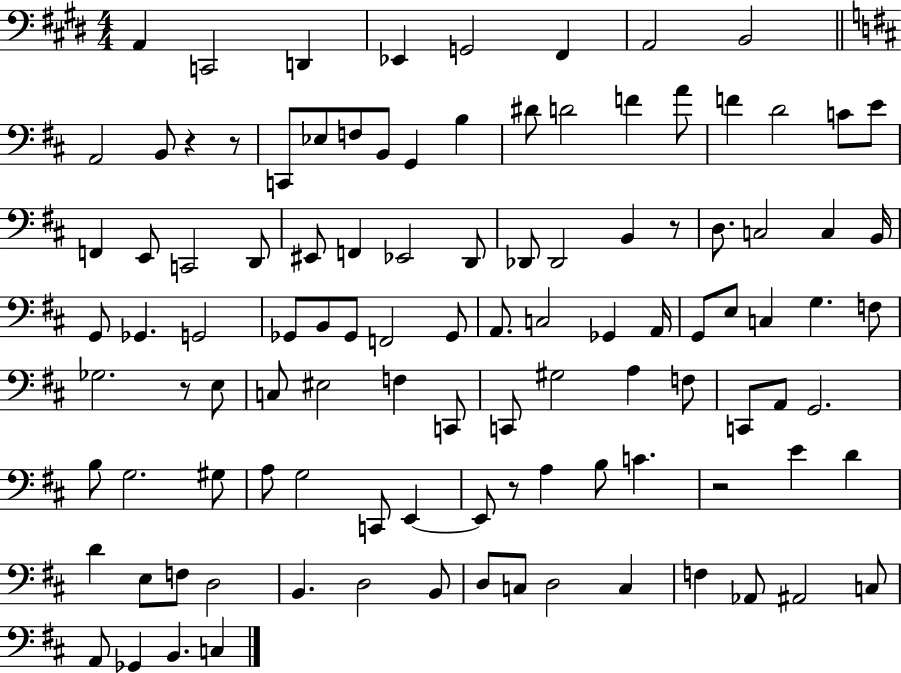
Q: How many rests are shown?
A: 6